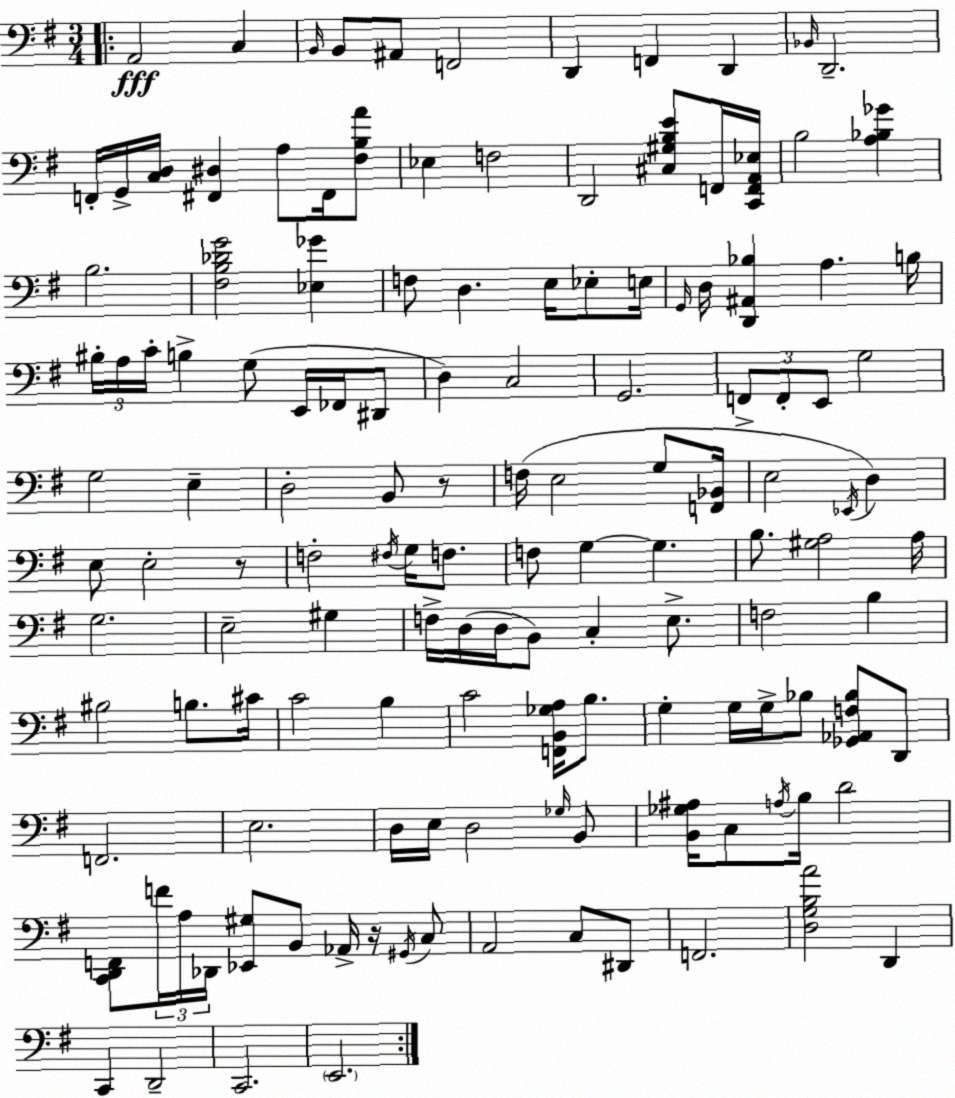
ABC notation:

X:1
T:
M:3/4
L:1/8
K:Em clef=bass
|: !fff!A,,4 C,2 | {B,,/2} B,, ^A,, =F,,4 | D,,2 =F,,2 D,,2 | {_B,,/2} !tenuto!D,,6 |
.=F,,/2 !accent!G,,/2 [C,D,]/2 [^F,,^D,]2 A, ^F,,/2 [^F,B,A] | _E,2 =F,4 | D,,4 [^C,^G,B,E] =F,,/2 [=C,,=F,,A,,_E,]/2 | B,4 [A,_B,_G]2 |
B,6 | [F,B,_DG]4 [_E,_G]2 | =F, D,3 E,/2 ._E, =E,/2 | {G,,/2} D,/2 [D,,^A,,_B,]2 =A,3 =B,/2 |
(3.^B,/2 A,/2 .C/2 !accent!=B,2 (G, E,,/2 _F,,/2 ^D,, | D,2) C,4 | G,,6 | (3!accent!=F,, .=F,, E,, G,4 |
G,4 !tenuto!E,2 | .D,4 B,, z | (=F,/2 E,4 G, [=F,,_B,,]/2 | E,4 {/_E,,/2} D,2) |
E, .E,4 z | .=F,4 {/^F,/2} G,/2 =F,3/2 | =F, G,2- G,3 | B,3/2 [^G,A,]4 A,/2 |
G,6 | !tenuto!E,4 ^G,2 | !accent!=F,/2 (D,/2 D,/2 B,,) .C,2 !accent!E,3/2 | =F,4 B,2 |
^B,4 =B,3/2 ^C/2 | C4 B,2 | C4 [=F,,B,,_G,A,]/2 B,3/2 | .G,2 G,/2 !accent!G,/2 _B, [_G,,_A,,=F,_B,] D,, |
=F,,6 | E,6 | D,/2 E,/2 D,4 {_G,/2} B,, | [B,,_G,^A,]/2 C, {/=A,/2} B,/2 D4 |
[C,,D,,=F,,] (3=F/2 A,/2 _D,,/2 [_E,,^G,] B,, !accent!_A,,/2 z/2 {/^G,,/2} C, | A,,4 C, ^D,, | =F,,6 | [D,G,B,A]4 D,,2 |
C,,2 !tenuto!D,,4 | C,,6 | E,,6 :|